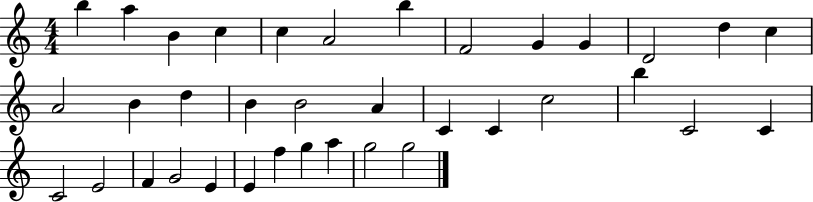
{
  \clef treble
  \numericTimeSignature
  \time 4/4
  \key c \major
  b''4 a''4 b'4 c''4 | c''4 a'2 b''4 | f'2 g'4 g'4 | d'2 d''4 c''4 | \break a'2 b'4 d''4 | b'4 b'2 a'4 | c'4 c'4 c''2 | b''4 c'2 c'4 | \break c'2 e'2 | f'4 g'2 e'4 | e'4 f''4 g''4 a''4 | g''2 g''2 | \break \bar "|."
}